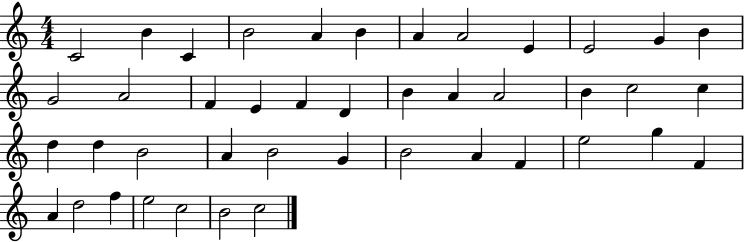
{
  \clef treble
  \numericTimeSignature
  \time 4/4
  \key c \major
  c'2 b'4 c'4 | b'2 a'4 b'4 | a'4 a'2 e'4 | e'2 g'4 b'4 | \break g'2 a'2 | f'4 e'4 f'4 d'4 | b'4 a'4 a'2 | b'4 c''2 c''4 | \break d''4 d''4 b'2 | a'4 b'2 g'4 | b'2 a'4 f'4 | e''2 g''4 f'4 | \break a'4 d''2 f''4 | e''2 c''2 | b'2 c''2 | \bar "|."
}